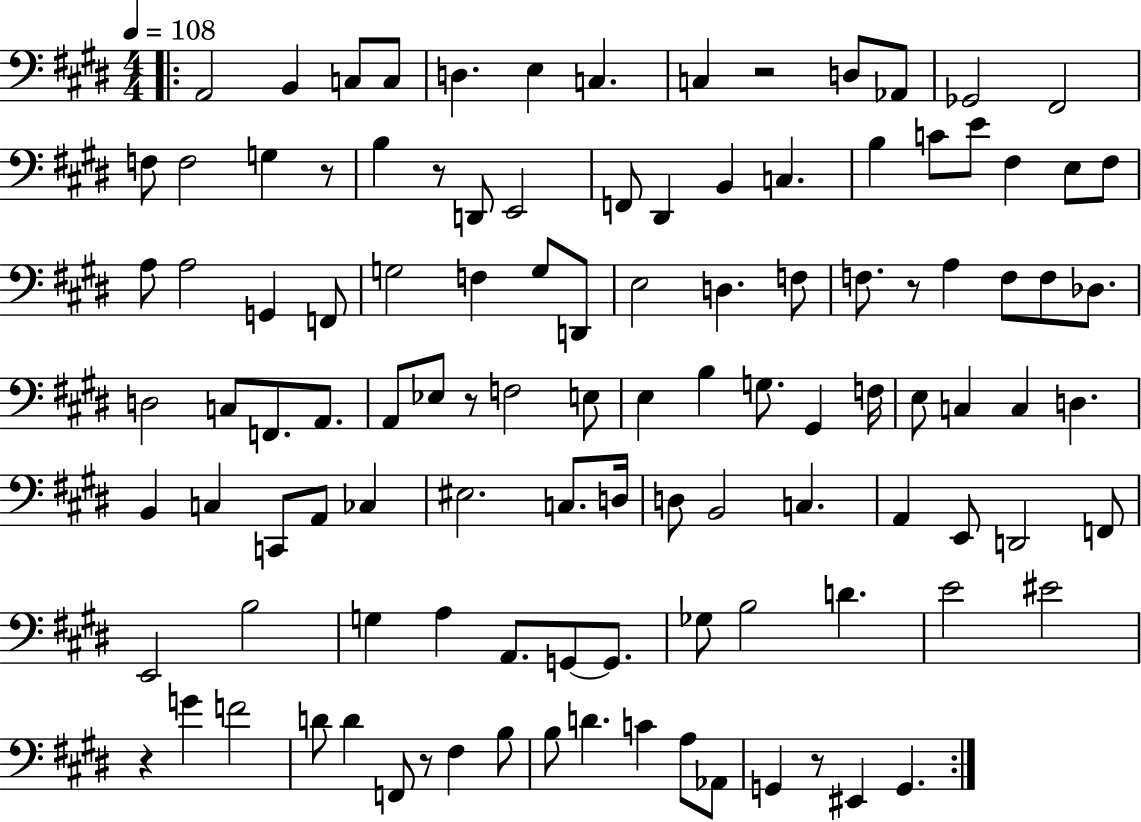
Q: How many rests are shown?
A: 8